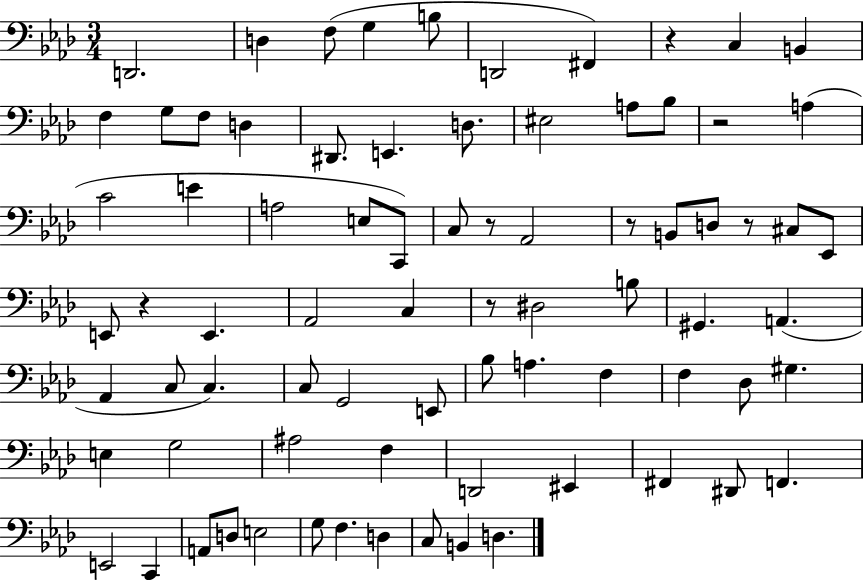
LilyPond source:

{
  \clef bass
  \numericTimeSignature
  \time 3/4
  \key aes \major
  d,2. | d4 f8( g4 b8 | d,2 fis,4) | r4 c4 b,4 | \break f4 g8 f8 d4 | dis,8. e,4. d8. | eis2 a8 bes8 | r2 a4( | \break c'2 e'4 | a2 e8 c,8) | c8 r8 aes,2 | r8 b,8 d8 r8 cis8 ees,8 | \break e,8 r4 e,4. | aes,2 c4 | r8 dis2 b8 | gis,4. a,4.( | \break aes,4 c8 c4.) | c8 g,2 e,8 | bes8 a4. f4 | f4 des8 gis4. | \break e4 g2 | ais2 f4 | d,2 eis,4 | fis,4 dis,8 f,4. | \break e,2 c,4 | a,8 d8 e2 | g8 f4. d4 | c8 b,4 d4. | \break \bar "|."
}